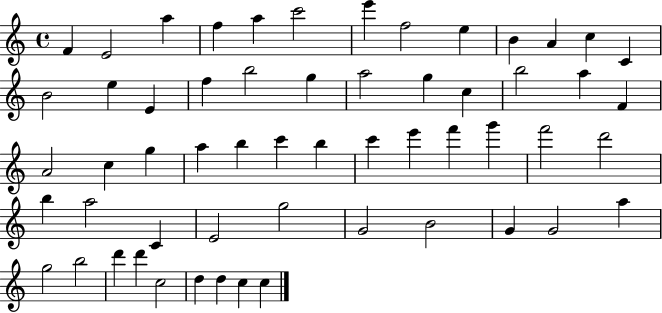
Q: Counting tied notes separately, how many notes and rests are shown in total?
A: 57